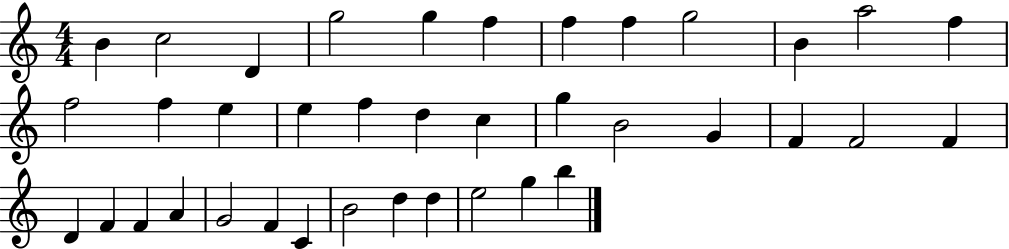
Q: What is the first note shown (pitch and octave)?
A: B4